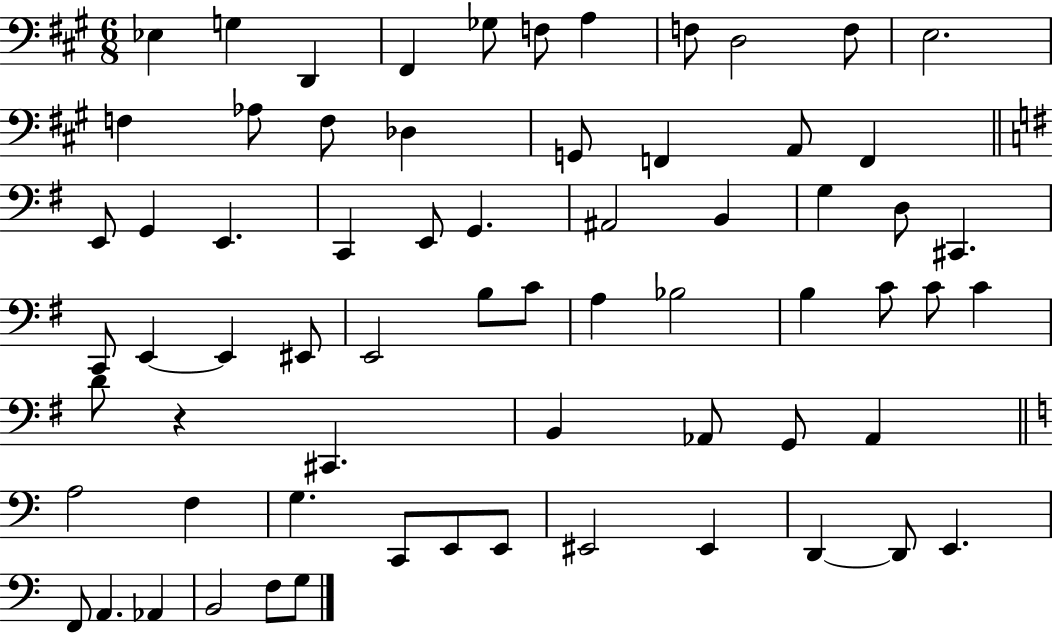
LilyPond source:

{
  \clef bass
  \numericTimeSignature
  \time 6/8
  \key a \major
  ees4 g4 d,4 | fis,4 ges8 f8 a4 | f8 d2 f8 | e2. | \break f4 aes8 f8 des4 | g,8 f,4 a,8 f,4 | \bar "||" \break \key e \minor e,8 g,4 e,4. | c,4 e,8 g,4. | ais,2 b,4 | g4 d8 cis,4. | \break c,8 e,4~ e,4 eis,8 | e,2 b8 c'8 | a4 bes2 | b4 c'8 c'8 c'4 | \break d'8 r4 cis,4. | b,4 aes,8 g,8 aes,4 | \bar "||" \break \key c \major a2 f4 | g4. c,8 e,8 e,8 | eis,2 eis,4 | d,4~ d,8 e,4. | \break f,8 a,4. aes,4 | b,2 f8 g8 | \bar "|."
}